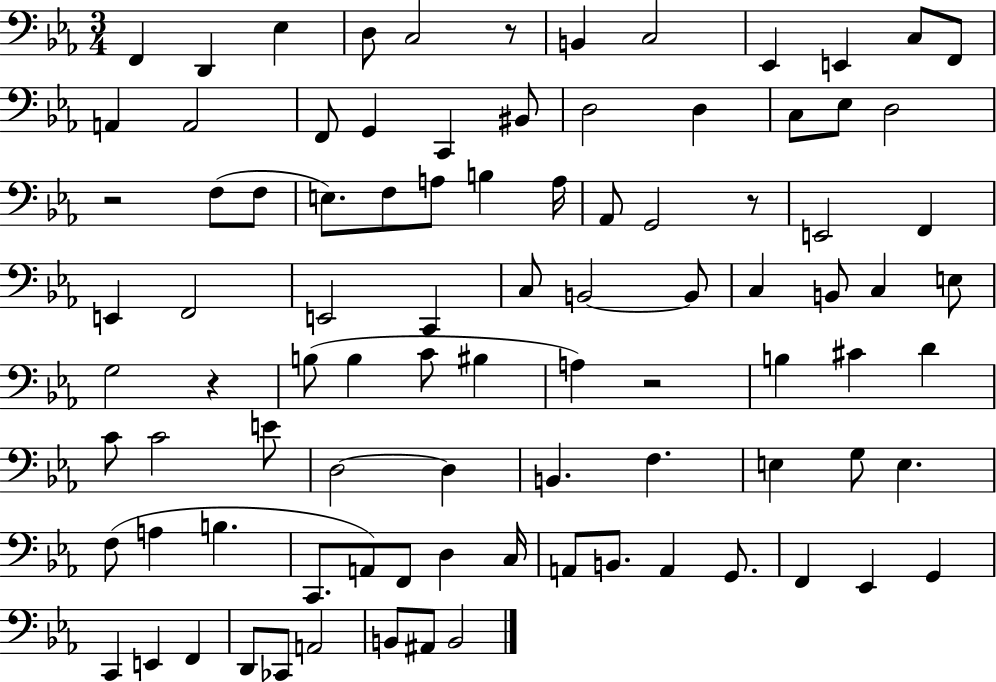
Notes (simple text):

F2/q D2/q Eb3/q D3/e C3/h R/e B2/q C3/h Eb2/q E2/q C3/e F2/e A2/q A2/h F2/e G2/q C2/q B#2/e D3/h D3/q C3/e Eb3/e D3/h R/h F3/e F3/e E3/e. F3/e A3/e B3/q A3/s Ab2/e G2/h R/e E2/h F2/q E2/q F2/h E2/h C2/q C3/e B2/h B2/e C3/q B2/e C3/q E3/e G3/h R/q B3/e B3/q C4/e B#3/q A3/q R/h B3/q C#4/q D4/q C4/e C4/h E4/e D3/h D3/q B2/q. F3/q. E3/q G3/e E3/q. F3/e A3/q B3/q. C2/e. A2/e F2/e D3/q C3/s A2/e B2/e. A2/q G2/e. F2/q Eb2/q G2/q C2/q E2/q F2/q D2/e Cb2/e A2/h B2/e A#2/e B2/h